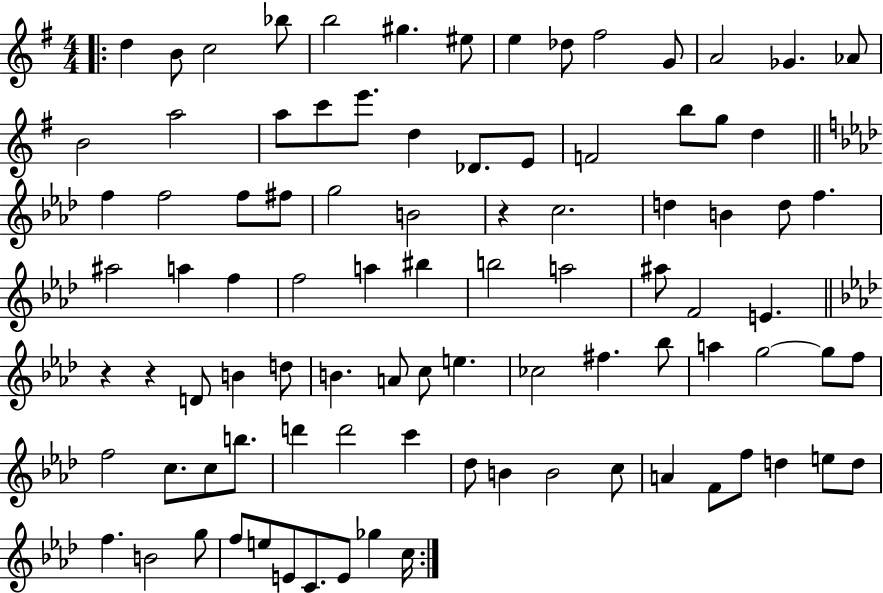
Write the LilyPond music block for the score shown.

{
  \clef treble
  \numericTimeSignature
  \time 4/4
  \key g \major
  \repeat volta 2 { \bar ".|:" d''4 b'8 c''2 bes''8 | b''2 gis''4. eis''8 | e''4 des''8 fis''2 g'8 | a'2 ges'4. aes'8 | \break b'2 a''2 | a''8 c'''8 e'''8. d''4 des'8. e'8 | f'2 b''8 g''8 d''4 | \bar "||" \break \key f \minor f''4 f''2 f''8 fis''8 | g''2 b'2 | r4 c''2. | d''4 b'4 d''8 f''4. | \break ais''2 a''4 f''4 | f''2 a''4 bis''4 | b''2 a''2 | ais''8 f'2 e'4. | \break \bar "||" \break \key aes \major r4 r4 d'8 b'4 d''8 | b'4. a'8 c''8 e''4. | ces''2 fis''4. bes''8 | a''4 g''2~ g''8 f''8 | \break f''2 c''8. c''8 b''8. | d'''4 d'''2 c'''4 | des''8 b'4 b'2 c''8 | a'4 f'8 f''8 d''4 e''8 d''8 | \break f''4. b'2 g''8 | f''8 e''8 e'8 c'8. e'8 ges''4 c''16 | }
}